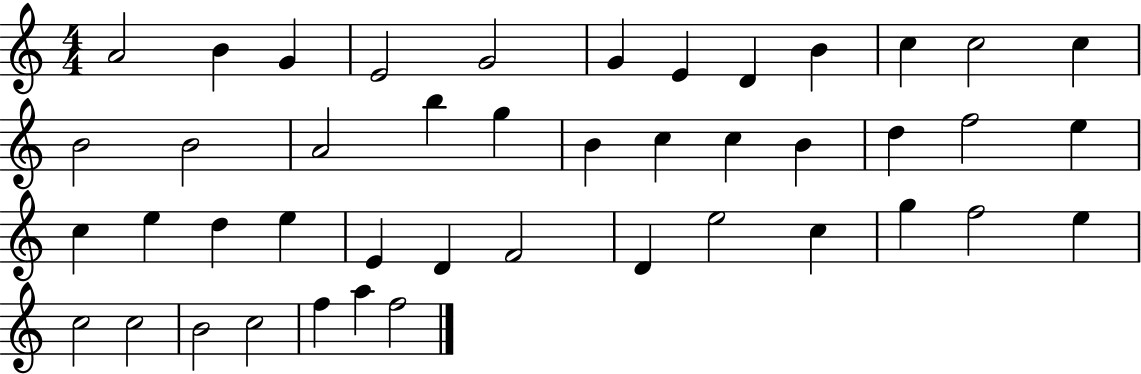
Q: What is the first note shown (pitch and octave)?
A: A4